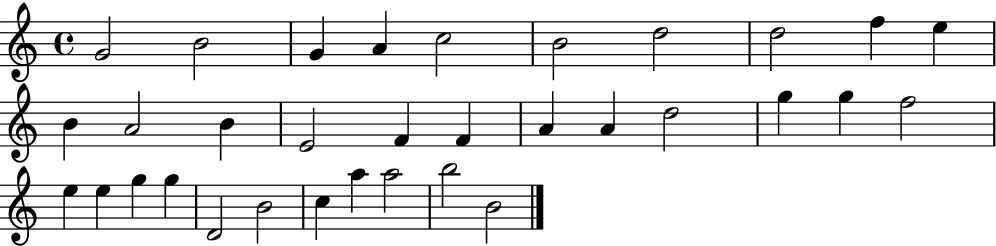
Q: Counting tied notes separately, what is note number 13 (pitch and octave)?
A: B4